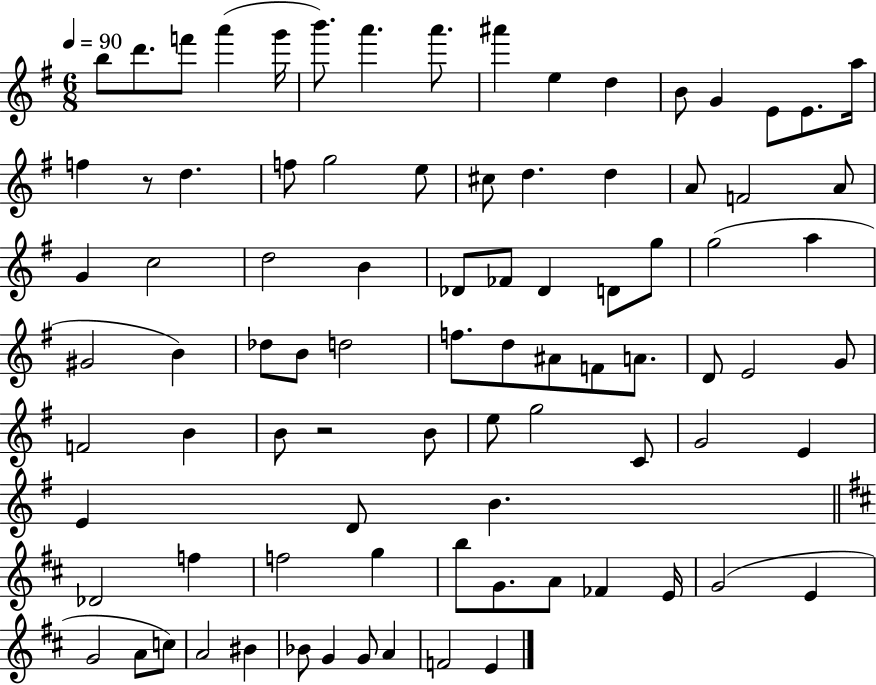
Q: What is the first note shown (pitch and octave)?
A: B5